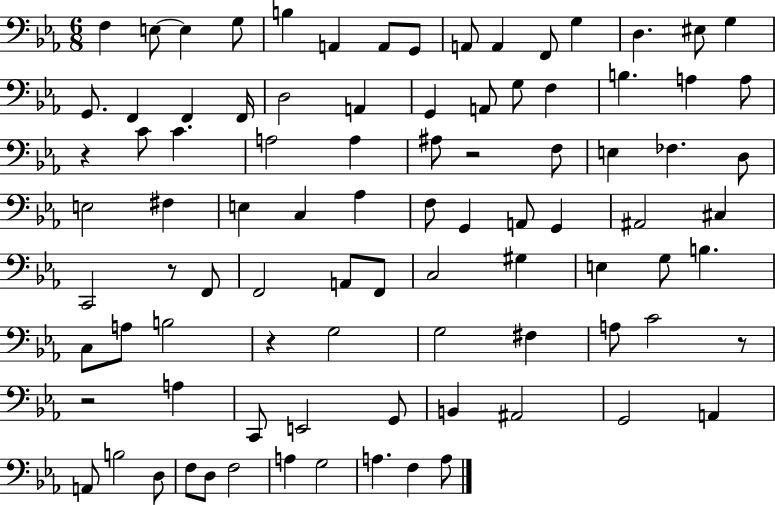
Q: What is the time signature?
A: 6/8